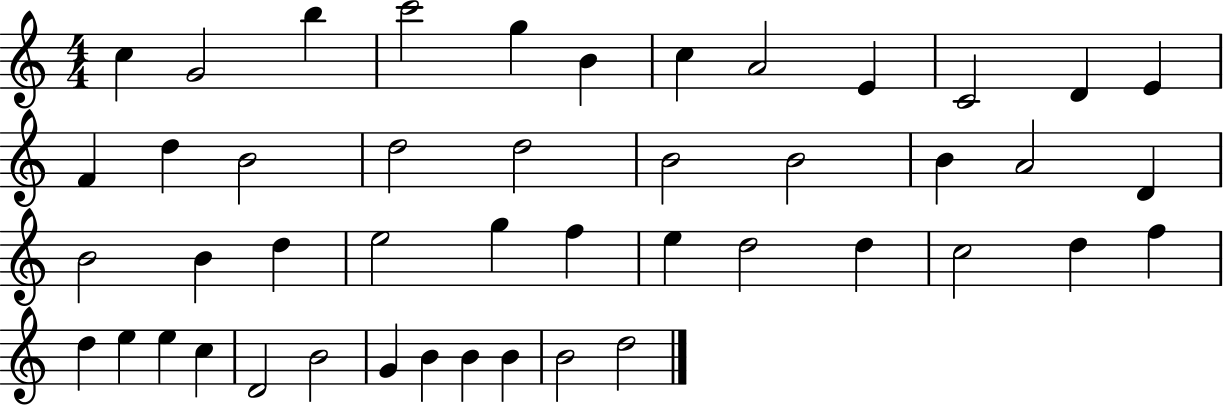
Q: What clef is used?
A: treble